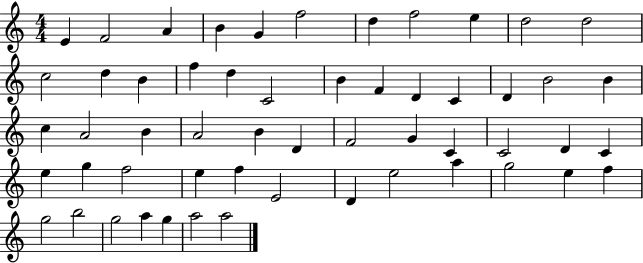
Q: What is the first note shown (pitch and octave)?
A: E4